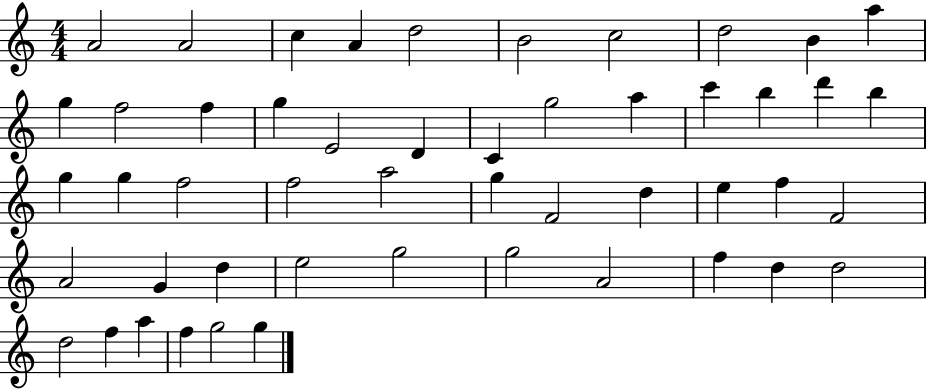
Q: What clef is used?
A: treble